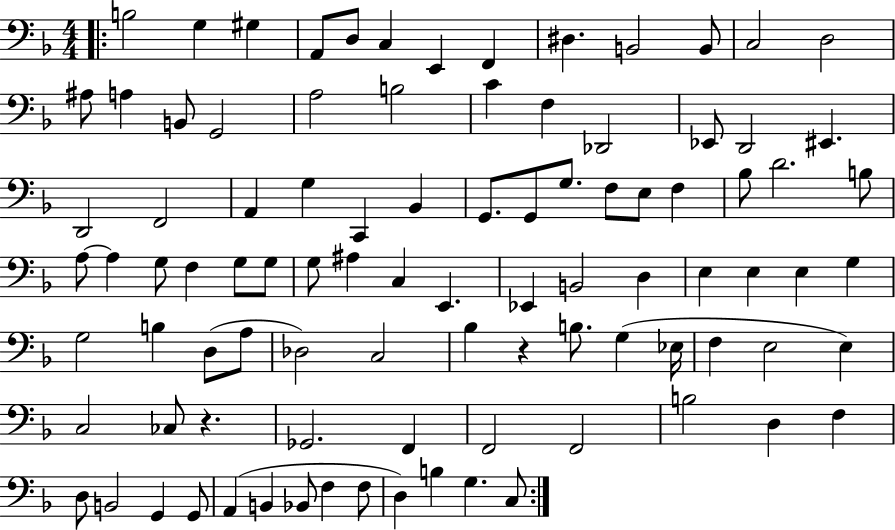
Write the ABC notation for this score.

X:1
T:
M:4/4
L:1/8
K:F clef=bass
|: =B,4 G,2 ^G,2 | A,, D, C,2 E,,2 F,,2 | ^D,3 =B,,4 =B,, | C,4 D,4 |
^A, =A,2 =B,, G,,4 | A,4 =B,4 | C2 F,2 _D,,4 | _E,, D,,4 ^E,,3 |
D,,4 F,,4 | A,,2 G,2 C,,2 B,,2 | G,,3/2 G,, G,3/2 F, E, F,2 | B, D6 =B, |
A,- A,2 G, F,2 G, G, | G, ^A,2 C,2 E,,3 | _E,,2 =B,,4 D,2 | E,2 E,2 E,2 G,2 |
G,4 =B,2 (D, A, | _D,4) C,4 | B,2 z2 =B,3/2 (G,2 _E,/2 | F,2 E,4 E,2) |
C,4 _C, z3 | _G,,6 F,,2 | F,,4 F,,4 | =B,4 D,2 F,2 |
D, =B,,4 G,,2 G,, | (A,,2 =B,,2 _B,, F,2 F, | D,2) =B,2 G,3 C, :|